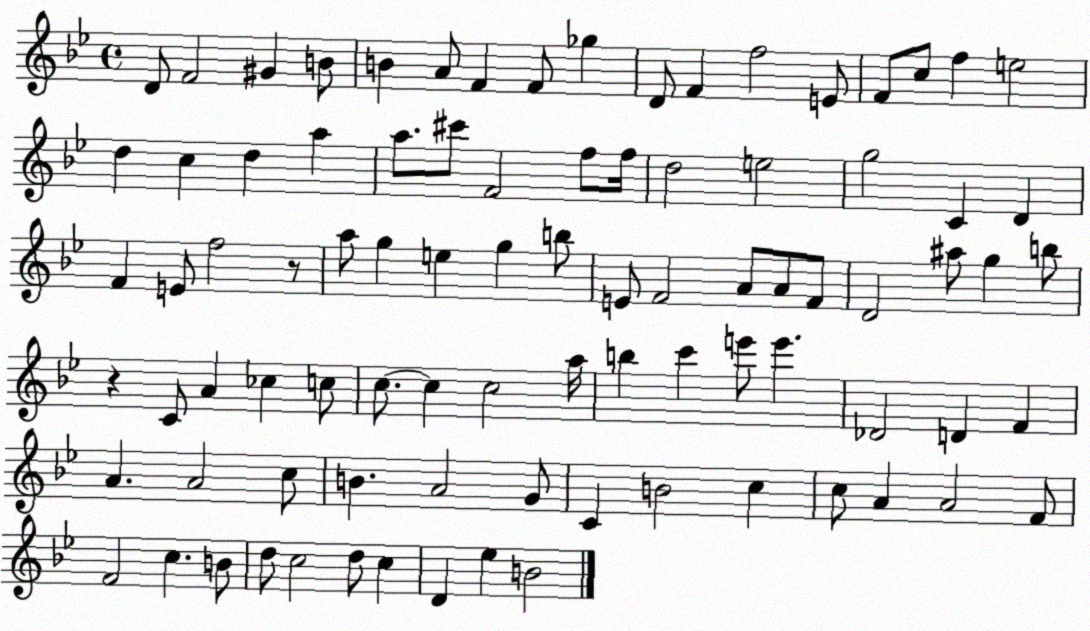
X:1
T:
M:C
L:1/8
K:Bb
D F4 ^G2 =B | =B2 A F2 F _g2 | D F2 f4 =E | F c f2 =e4 |
d2 c2 d2 a2 | a3/2 ^c' F4 f f/2 | d4 =e4 | g4 C2 D2 |
F2 =E f4 z | a g2 =e2 g2 =b | =E F4 A A F | D4 ^a g2 =b |
z2 C A2 _c2 =c | c3/2- c2 c4 a/2 | =b2 c'2 =e' =e'3 | _D4 =D2 F2 |
A3 A4 c | =B3 A4 G | C2 =B4 c2 | c A2 A4 F |
F4 c3 =B | d c4 d c2 | D2 e2 =B4 |]